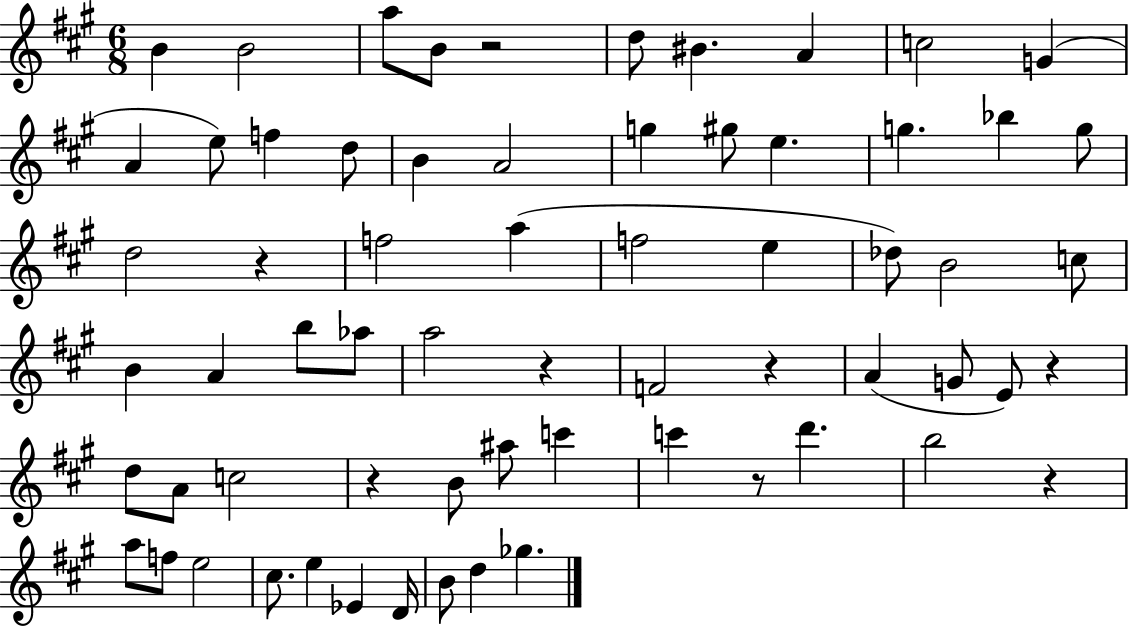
X:1
T:
M:6/8
L:1/8
K:A
B2 B4 | a B z4 | d ^B3 A2 | =c4 (=G2 |
A2 e) =f2 d | B2 A4 | =g2 ^g e3 | =g3 _b2 =g |
d4 z2 | =f4 (a2 | =f4 e2 | _d) B4 =c |
B2 A2 b _a | a4 z2 | =F4 z2 | (A2 =G E) z2 |
d A =c4 | z2 B ^a =c'2 | =c'2 z d'3 | b4 z2 |
a =f e4 | c3/2 e2 _E2 D/2 | B d2 _g3 |]